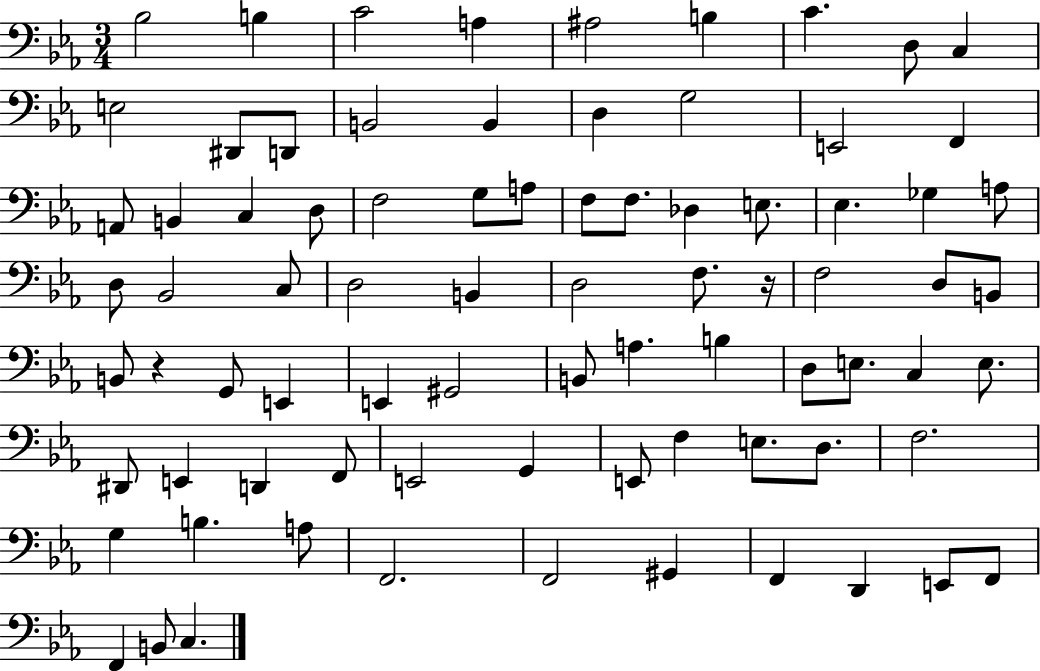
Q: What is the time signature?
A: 3/4